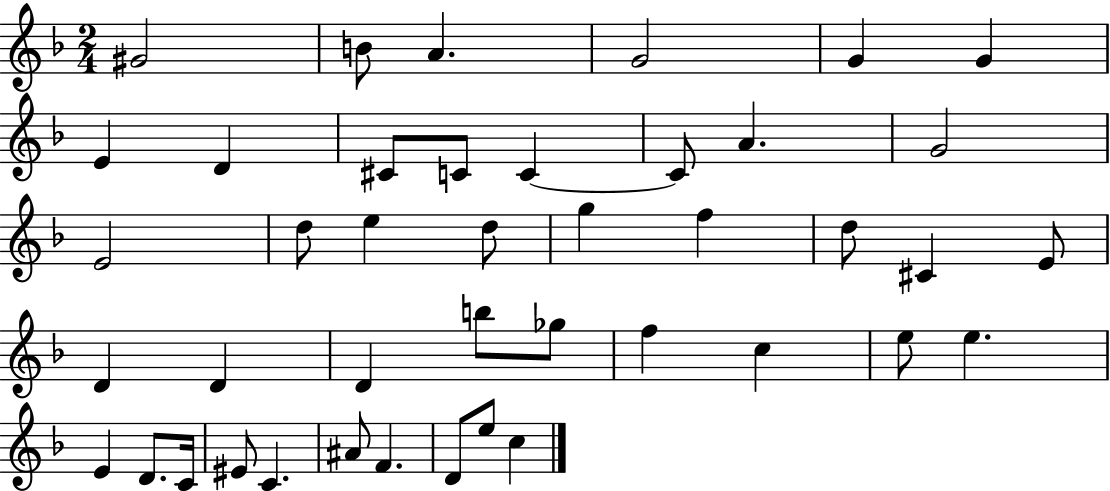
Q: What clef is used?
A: treble